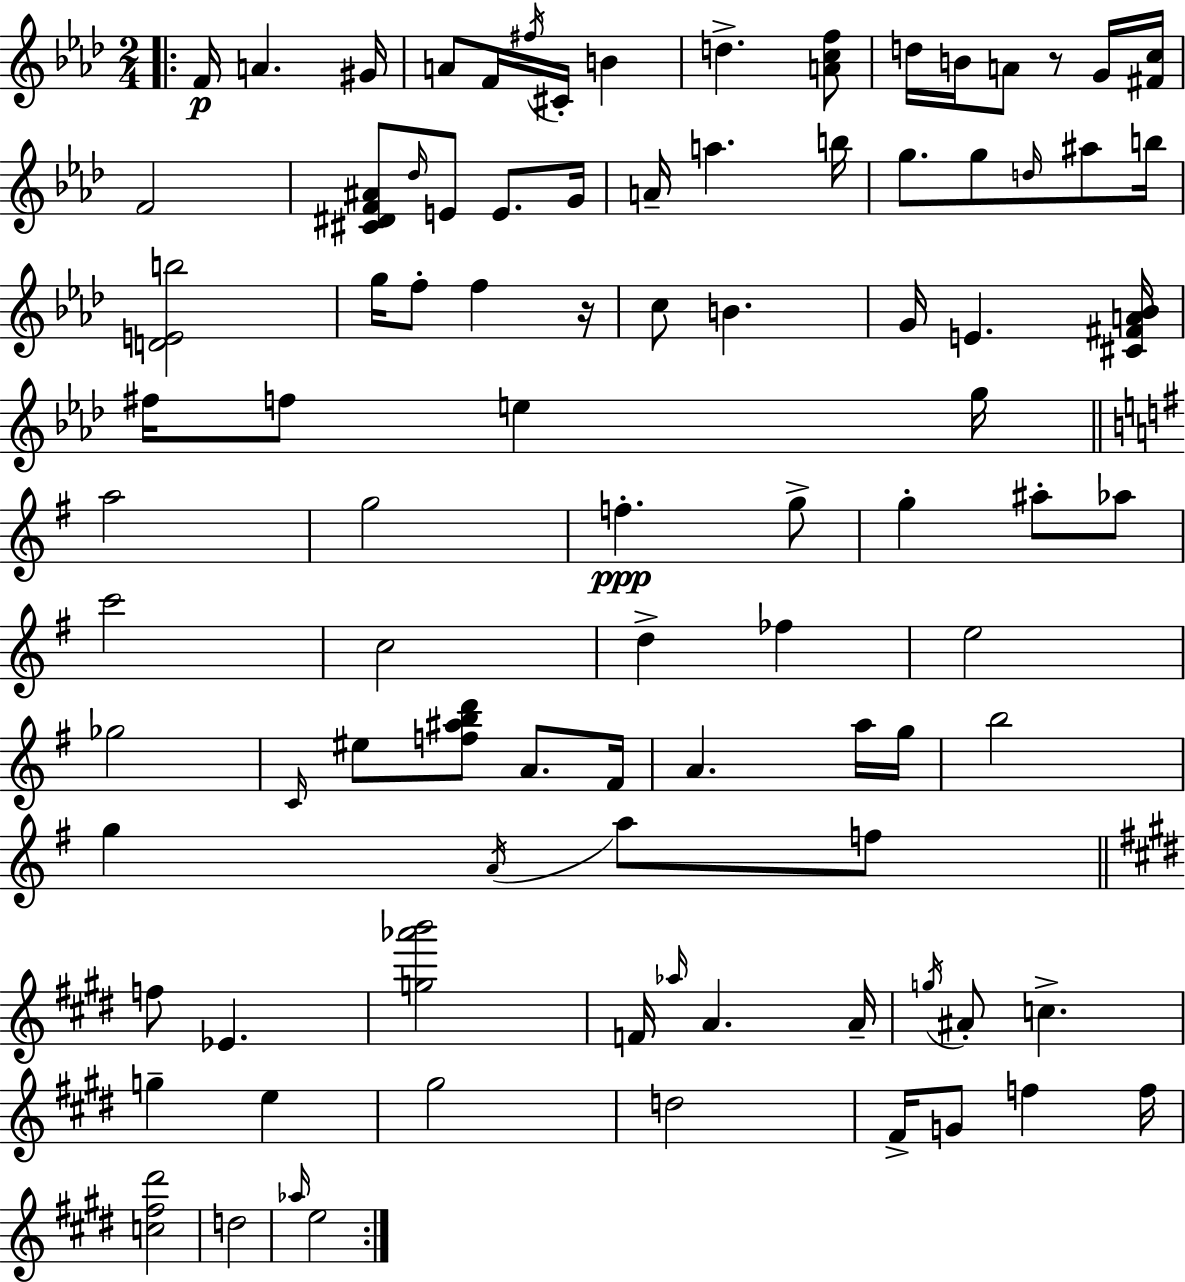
{
  \clef treble
  \numericTimeSignature
  \time 2/4
  \key aes \major
  \repeat volta 2 { \bar ".|:" f'16\p a'4. gis'16 | a'8 f'16 \acciaccatura { fis''16 } cis'16-. b'4 | d''4.-> <a' c'' f''>8 | d''16 b'16 a'8 r8 g'16 <fis' c''>16 | \break f'2 | <cis' dis' f' ais'>8 \grace { des''16 } e'8 e'8. g'16 | a'16-- a''4. b''16 | g''8. g''8 \grace { d''16 } ais''8 b''16 | \break <d' e' b''>2 | g''16 f''8-. f''4 r16 | c''8 b'4. | g'16 e'4. <cis' fis' a' bes'>16 | \break fis''16 f''8 e''4 g''16 | \bar "||" \break \key e \minor a''2 | g''2 | f''4.-.\ppp g''8-> | g''4-. ais''8-. aes''8 | \break c'''2 | c''2 | d''4-> fes''4 | e''2 | \break ges''2 | \grace { c'16 } eis''8 <f'' ais'' b'' d'''>8 a'8. fis'16 | a'4. a''16 g''16 | b''2 | \break g''4 \acciaccatura { a'16 } a''8 f''8 | \bar "||" \break \key e \major f''8 ees'4. | <g'' aes''' b'''>2 | f'16 \grace { aes''16 } a'4. a'16-- | \acciaccatura { g''16 } ais'8-. c''4.-> | \break g''4-- e''4 | gis''2 | d''2 | fis'16-> g'8 f''4 f''16 | \break <c'' fis'' dis'''>2 | d''2 | \grace { aes''16 } e''2 | }
}